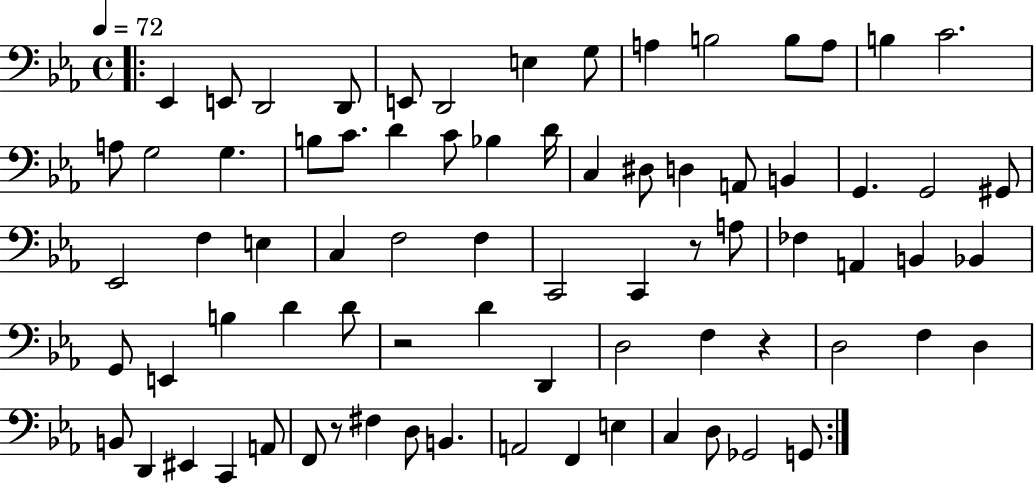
Eb2/q E2/e D2/h D2/e E2/e D2/h E3/q G3/e A3/q B3/h B3/e A3/e B3/q C4/h. A3/e G3/h G3/q. B3/e C4/e. D4/q C4/e Bb3/q D4/s C3/q D#3/e D3/q A2/e B2/q G2/q. G2/h G#2/e Eb2/h F3/q E3/q C3/q F3/h F3/q C2/h C2/q R/e A3/e Fb3/q A2/q B2/q Bb2/q G2/e E2/q B3/q D4/q D4/e R/h D4/q D2/q D3/h F3/q R/q D3/h F3/q D3/q B2/e D2/q E#2/q C2/q A2/e F2/e R/e F#3/q D3/e B2/q. A2/h F2/q E3/q C3/q D3/e Gb2/h G2/e